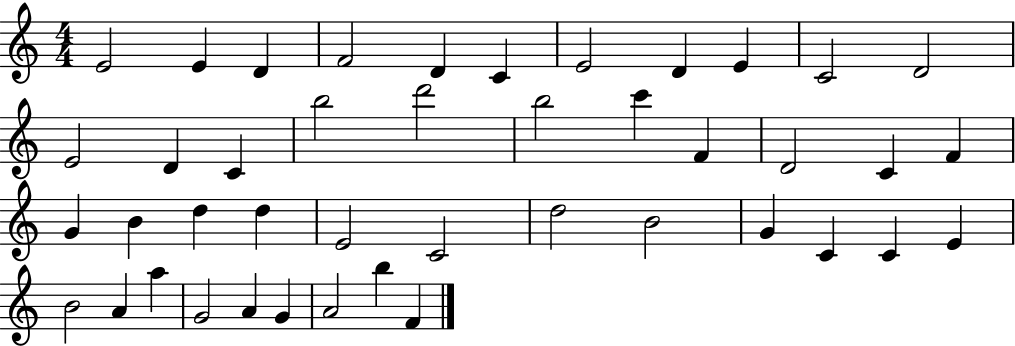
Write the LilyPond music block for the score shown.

{
  \clef treble
  \numericTimeSignature
  \time 4/4
  \key c \major
  e'2 e'4 d'4 | f'2 d'4 c'4 | e'2 d'4 e'4 | c'2 d'2 | \break e'2 d'4 c'4 | b''2 d'''2 | b''2 c'''4 f'4 | d'2 c'4 f'4 | \break g'4 b'4 d''4 d''4 | e'2 c'2 | d''2 b'2 | g'4 c'4 c'4 e'4 | \break b'2 a'4 a''4 | g'2 a'4 g'4 | a'2 b''4 f'4 | \bar "|."
}